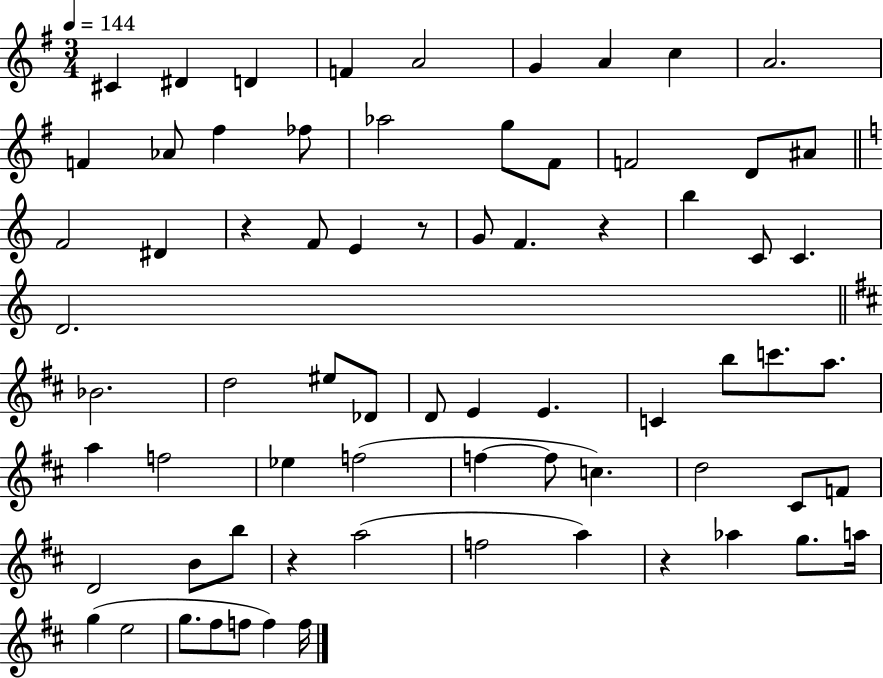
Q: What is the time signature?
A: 3/4